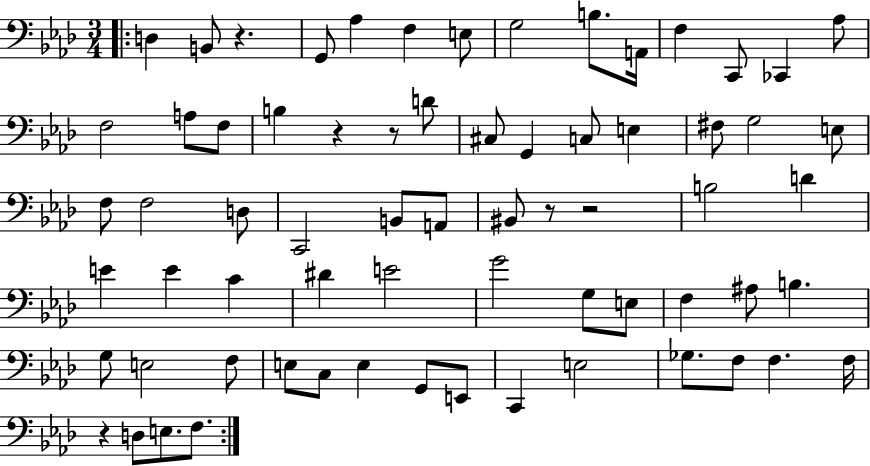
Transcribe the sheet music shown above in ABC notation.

X:1
T:
M:3/4
L:1/8
K:Ab clef=bass
|: =D,2 =B,, z3 | G,, A,2 F,2 =E, | G,4 =B,3/2 =A,,/2 | F,2 C,, _C,,2 A, |
F,4 =A, F, | =B,2 z2 z =D | ^C, G,,2 =C, =E,2 | ^F, G,4 =E, |
F, F,4 =D, | C,,4 =B,, =A,, | ^B,, z z4 | =B,4 =D2 |
=E2 =E2 C2 | ^D2 =E4 | G4 G, =E, | F,2 ^A, =B,3 |
G, =E,4 F, | =E, C, =E,2 G,, =E,, | C,,2 =E,4 | _G,3/2 F, F,3 F,/2 |
z2 =D, =E,3/2 F,3/2 :|